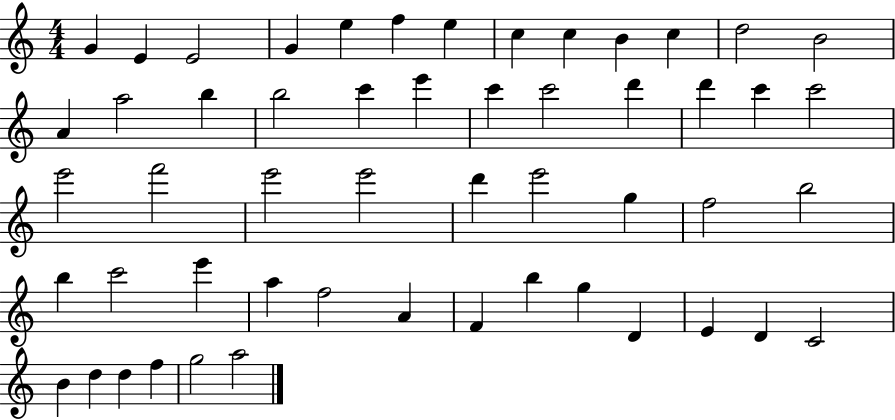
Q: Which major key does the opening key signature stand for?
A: C major